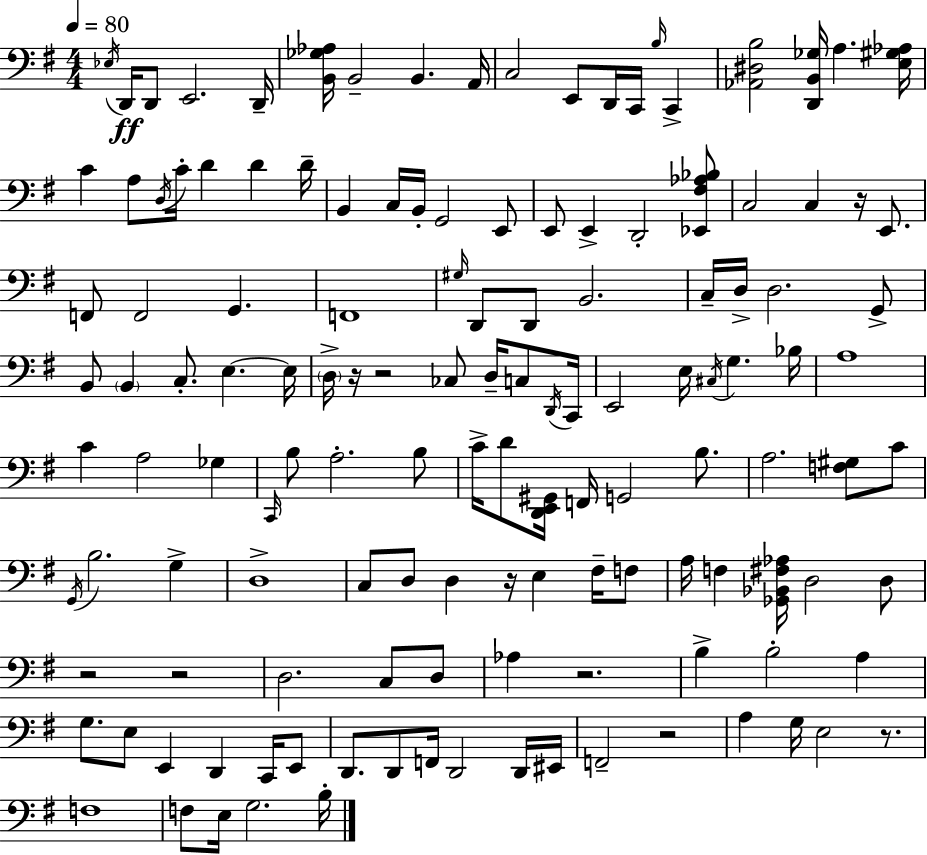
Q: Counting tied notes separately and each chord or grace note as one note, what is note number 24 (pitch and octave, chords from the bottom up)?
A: D4